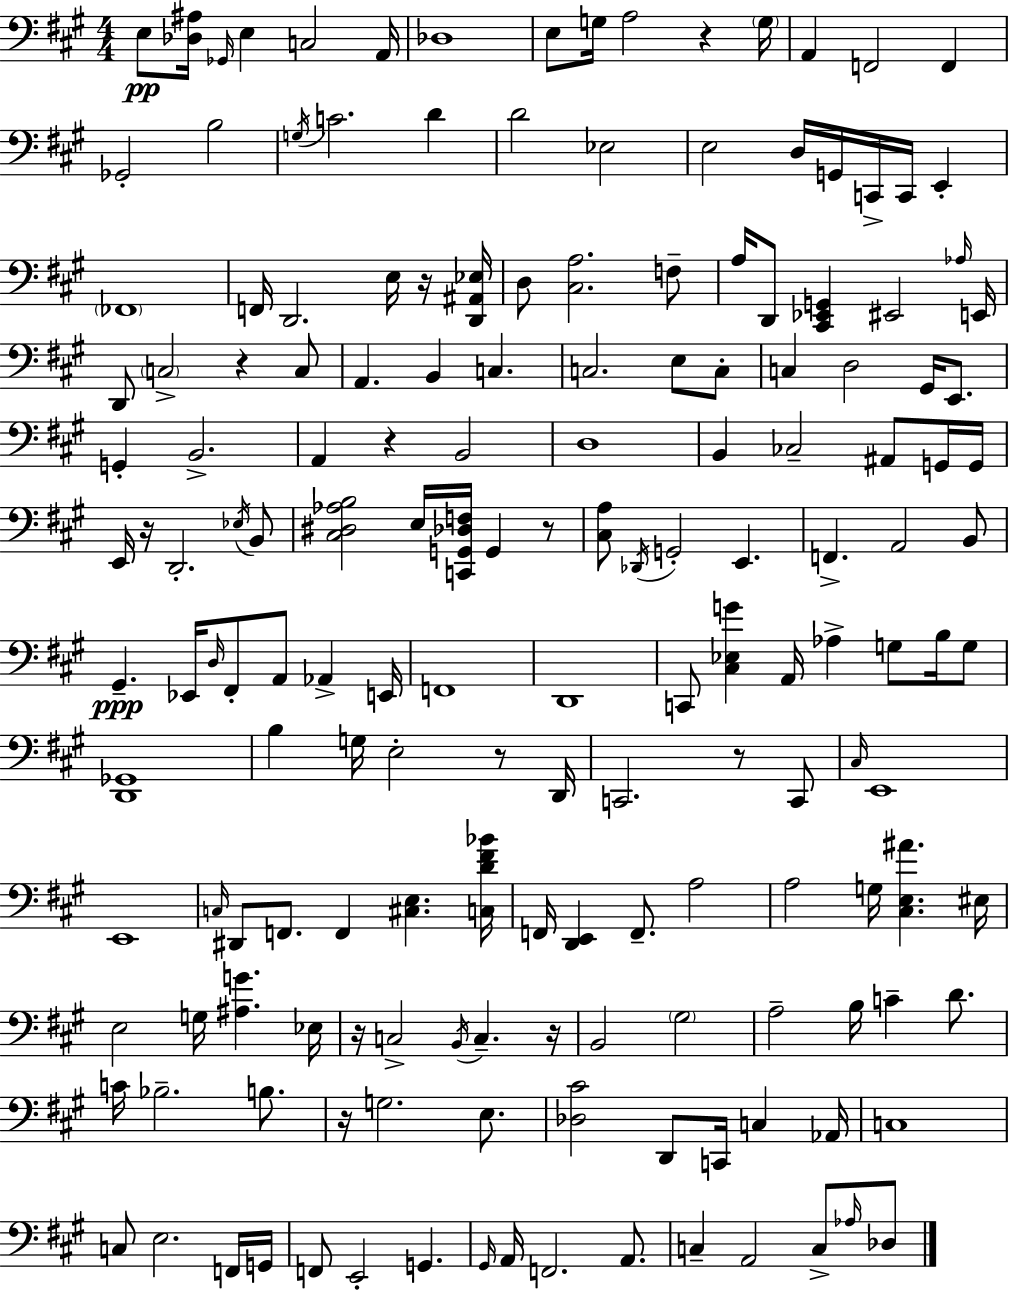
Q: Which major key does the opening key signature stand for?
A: A major